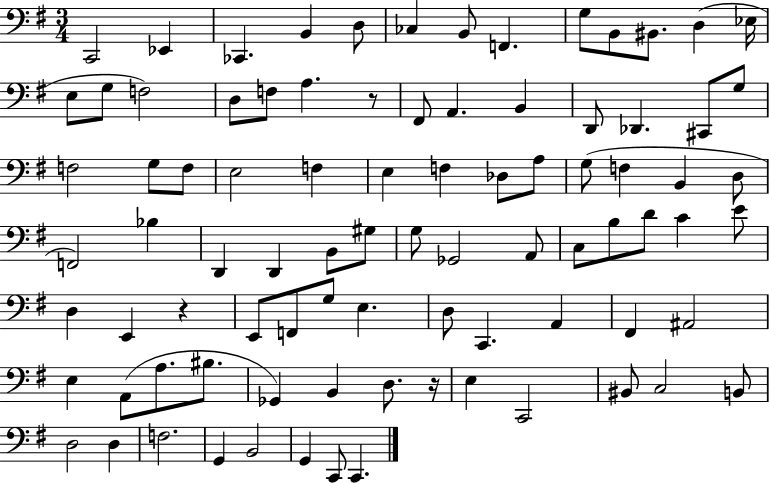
X:1
T:
M:3/4
L:1/8
K:G clef=bass
C,,4 _E,,2 | _C,,3 B,,2 D, | _C,2 B,, =F,,3 | G, B,, ^B,,3/2 (D,2 _E,/2 |
E, G, =F,4) | D, =F, A,3 z | F,, A,,3 B,,2 | D,, _D,,3 ^C,, G, |
=F,4 G, =F, | E,4 =F,2 | E,2 =F,2 _D, A, | (G, =F,2 B,,2 D, |
=F,,4) _B,2 | D,,2 D,,2 B,, ^G, | G, _G,,4 A,, | C, B, D C2 E |
D,2 E,,2 z2 | E,, =F,, G, E,3 | D, C,,3 A,,2 | F,,2 ^A,,4 |
E,2 (A,, A,3/2 ^B,3/2 | _G,,2) B,,2 D,3/2 z/2 | E,2 C,,4 | ^B,, C,4 =B,, |
D,4 D,2 | =F,6 | G,,2 B,,4 | G,,2 C,, C,,3 |]